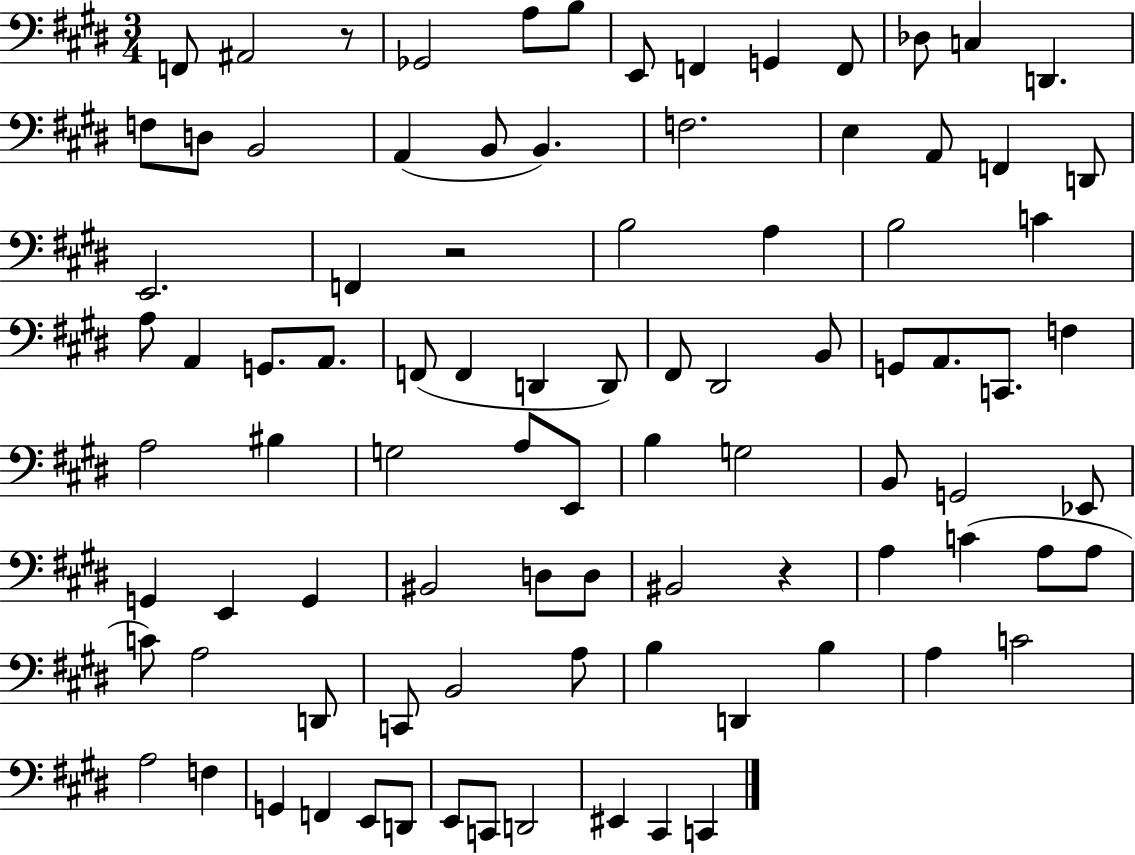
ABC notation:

X:1
T:
M:3/4
L:1/8
K:E clef=bass
=F,, ^A,,4 z | _G,,4 A, B, | E,, =F,,2 =G,,2 =F,, | _D, =C,2 =D,,3 |
=F, =D, B,,4 | (A,,2 B,, B,,3) | =F,6 | E,2 A,, =F,,2 =D,, |
E,,6 | =F,,2 z4 | B,4 A,2 | B,4 =C2 |
A, A,,2 =G,,3/2 A,,3/2 | (=F,, =F,,2 =D,,2 =D,,) | F,, D,,4 B,, | =G,, A,,3/2 =C,,3/2 =F,2 |
A,4 ^B,2 | =G,4 A, E,, | B,2 =G,4 | B,, =G,,4 _E,, |
=G,,2 E,,2 =G,,2 | ^B,,4 =D, =D, | ^B,,4 z2 | A,2 (=C2 A, A, |
=C) A,4 =D,, | =C,, B,,4 A, | B,2 =D,,2 B,2 | A,2 =C4 |
A,4 =F,2 | =G,,2 =F,,2 E,, =D,, | E,, =C,, =D,,4 | ^E,,2 C,,2 =C,,2 |]